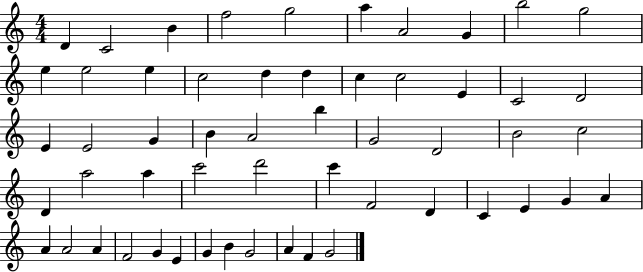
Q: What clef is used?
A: treble